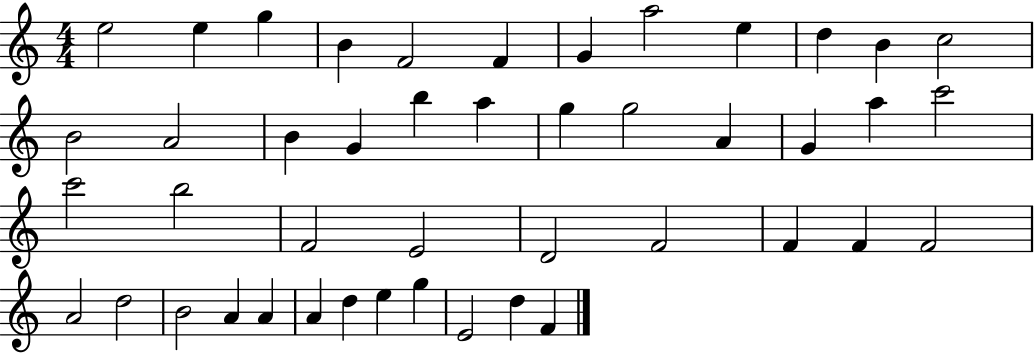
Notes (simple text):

E5/h E5/q G5/q B4/q F4/h F4/q G4/q A5/h E5/q D5/q B4/q C5/h B4/h A4/h B4/q G4/q B5/q A5/q G5/q G5/h A4/q G4/q A5/q C6/h C6/h B5/h F4/h E4/h D4/h F4/h F4/q F4/q F4/h A4/h D5/h B4/h A4/q A4/q A4/q D5/q E5/q G5/q E4/h D5/q F4/q